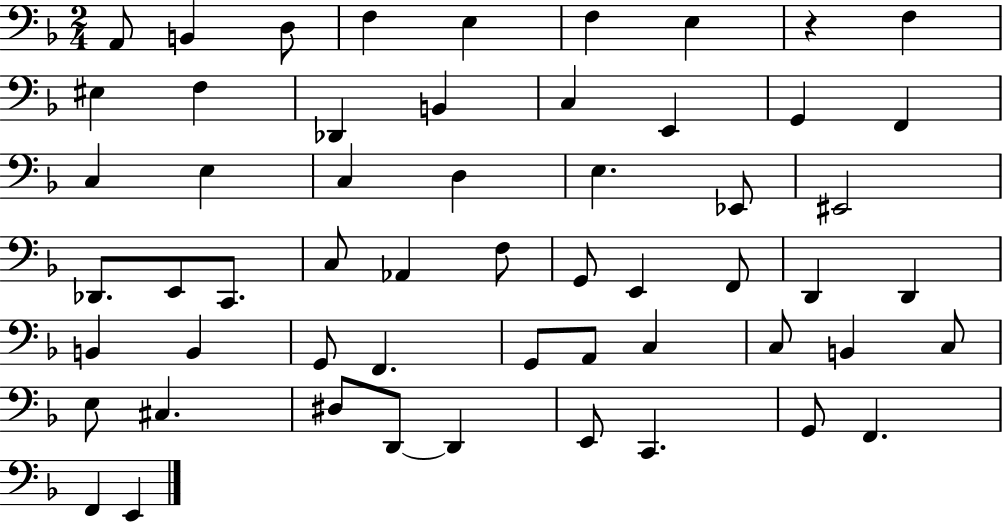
{
  \clef bass
  \numericTimeSignature
  \time 2/4
  \key f \major
  a,8 b,4 d8 | f4 e4 | f4 e4 | r4 f4 | \break eis4 f4 | des,4 b,4 | c4 e,4 | g,4 f,4 | \break c4 e4 | c4 d4 | e4. ees,8 | eis,2 | \break des,8. e,8 c,8. | c8 aes,4 f8 | g,8 e,4 f,8 | d,4 d,4 | \break b,4 b,4 | g,8 f,4. | g,8 a,8 c4 | c8 b,4 c8 | \break e8 cis4. | dis8 d,8~ d,4 | e,8 c,4. | g,8 f,4. | \break f,4 e,4 | \bar "|."
}